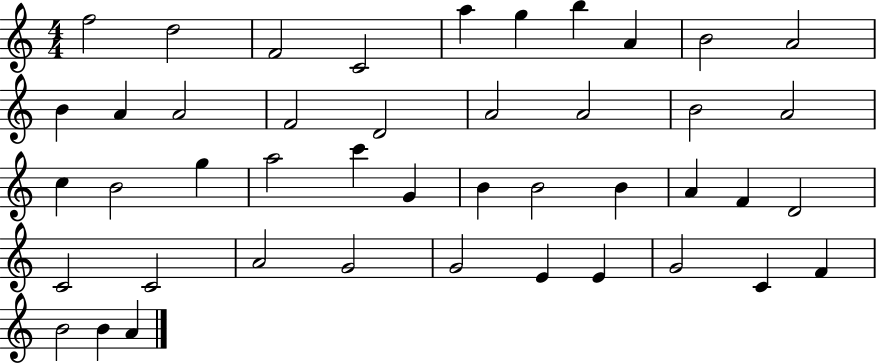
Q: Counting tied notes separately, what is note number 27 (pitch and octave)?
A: B4